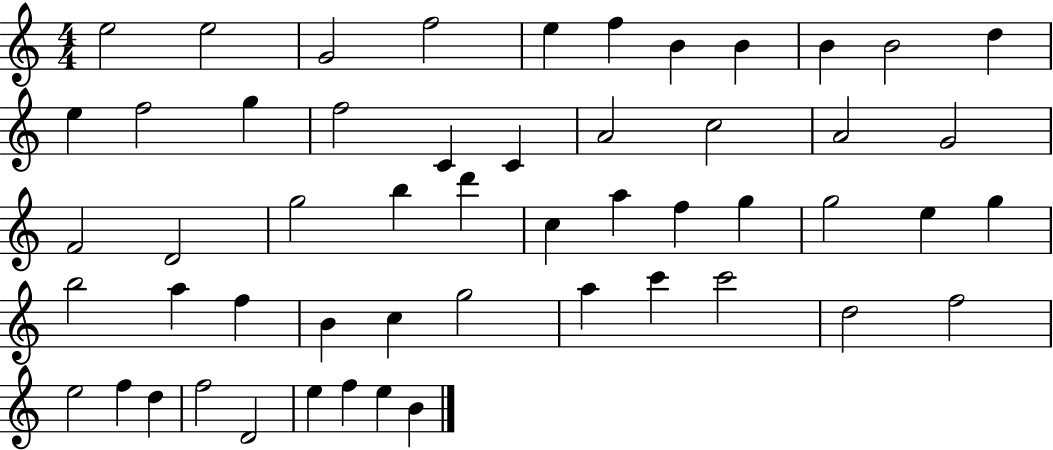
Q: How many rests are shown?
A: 0